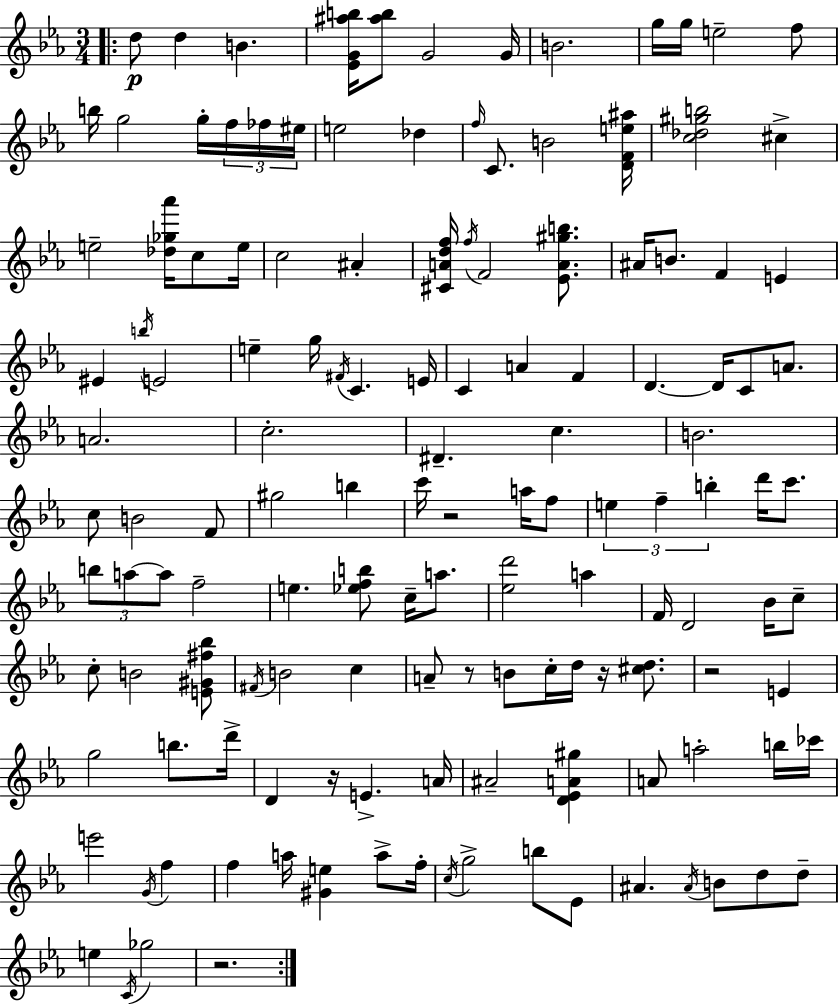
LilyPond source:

{
  \clef treble
  \numericTimeSignature
  \time 3/4
  \key ees \major
  \repeat volta 2 { \bar ".|:" d''8\p d''4 b'4. | <ees' g' ais'' b''>16 <ais'' b''>8 g'2 g'16 | b'2. | g''16 g''16 e''2-- f''8 | \break b''16 g''2 g''16-. \tuplet 3/2 { f''16 fes''16 eis''16 } | e''2 des''4 | \grace { f''16 } c'8. b'2 <d' f' e'' ais''>16 | <c'' des'' gis'' b''>2 cis''4-> | \break e''2-- <des'' ges'' aes'''>16 c''8 e''16 | c''2 ais'4-. | <cis' a' d'' f''>16 \acciaccatura { f''16 } f'2 <ees' a' gis'' b''>8. | ais'16 b'8. f'4 e'4 | \break eis'4 \acciaccatura { b''16 } e'2 | e''4-- g''16 \acciaccatura { fis'16 } c'4. e'16 | c'4 a'4 f'4 | d'4.~ d'16 c'8 a'8. | \break a'2. | c''2.-. | dis'4.-- c''4. | b'2. | \break c''8 b'2 f'8 | gis''2 b''4 | c'''16 r2 a''16 f''8 | \tuplet 3/2 { e''4 f''4-- b''4-. } d'''16 c'''8. | \break \tuplet 3/2 { b''8 a''8~ a''8 } f''2-- | e''4. <ees'' f'' b''>8 c''16-- a''8. | <ees'' d'''>2 a''4 | f'16 d'2 bes'16 c''8-- | \break c''8-. b'2 <e' gis' fis'' bes''>8 | \acciaccatura { fis'16 } b'2 c''4 | a'8-- r8 b'8 c''16-. d''16 r16 <cis'' d''>8. | r2 e'4 | \break g''2 b''8. d'''16-> | d'4 r16 e'4.-> a'16 | ais'2-- <d' ees' a' gis''>4 | a'8 a''2-. b''16 ces'''16 | \break e'''2 \acciaccatura { g'16 } f''4 | f''4 a''16 <gis' e''>4 a''8-> f''16-. | \acciaccatura { c''16 } g''2-> b''8 ees'8 | ais'4. \acciaccatura { ais'16 } b'8 d''8 d''8-- | \break e''4 \acciaccatura { c'16 } ges''2 | r2. | }
}